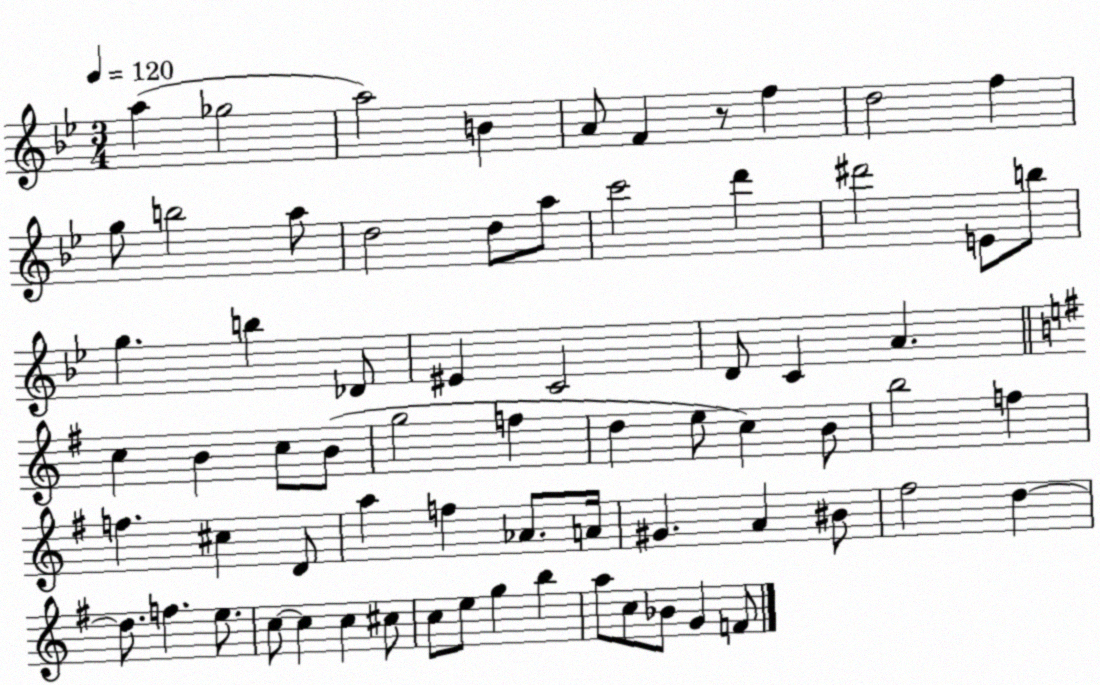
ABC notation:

X:1
T:
M:3/4
L:1/8
Q:1/4=120
K:Bb
(a2 _g4 | a4) =B2 | A F2 z f2 | d4 f2 |
g =b4 a | d4 d a | c'4 d'2 | ^d'4 =E =b |
g3 =b2 _D | ^E2 C4 | D C2 A3 ||
K:G
c2 B2 c (B | g4 =f2 | d2 e c2) B | b4 =f2 |
=f3 ^c2 D | a2 =f2 _A3/2 =A/2 | ^G3 A2 ^B | f4 d2- |
d3/2 =f3 e3/2 | c- c2 c2 ^c | c e g2 b2 | a c _B G2 =F |]